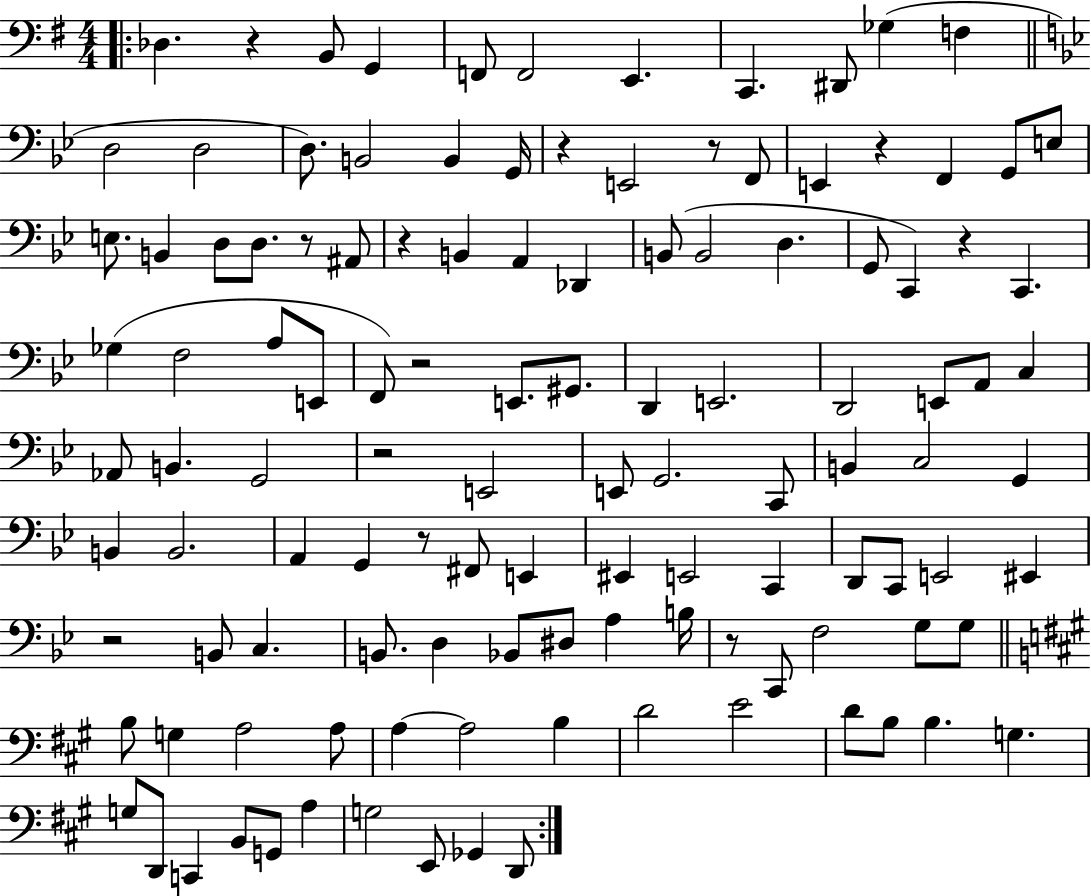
Db3/q. R/q B2/e G2/q F2/e F2/h E2/q. C2/q. D#2/e Gb3/q F3/q D3/h D3/h D3/e. B2/h B2/q G2/s R/q E2/h R/e F2/e E2/q R/q F2/q G2/e E3/e E3/e. B2/q D3/e D3/e. R/e A#2/e R/q B2/q A2/q Db2/q B2/e B2/h D3/q. G2/e C2/q R/q C2/q. Gb3/q F3/h A3/e E2/e F2/e R/h E2/e. G#2/e. D2/q E2/h. D2/h E2/e A2/e C3/q Ab2/e B2/q. G2/h R/h E2/h E2/e G2/h. C2/e B2/q C3/h G2/q B2/q B2/h. A2/q G2/q R/e F#2/e E2/q E#2/q E2/h C2/q D2/e C2/e E2/h E#2/q R/h B2/e C3/q. B2/e. D3/q Bb2/e D#3/e A3/q B3/s R/e C2/e F3/h G3/e G3/e B3/e G3/q A3/h A3/e A3/q A3/h B3/q D4/h E4/h D4/e B3/e B3/q. G3/q. G3/e D2/e C2/q B2/e G2/e A3/q G3/h E2/e Gb2/q D2/e